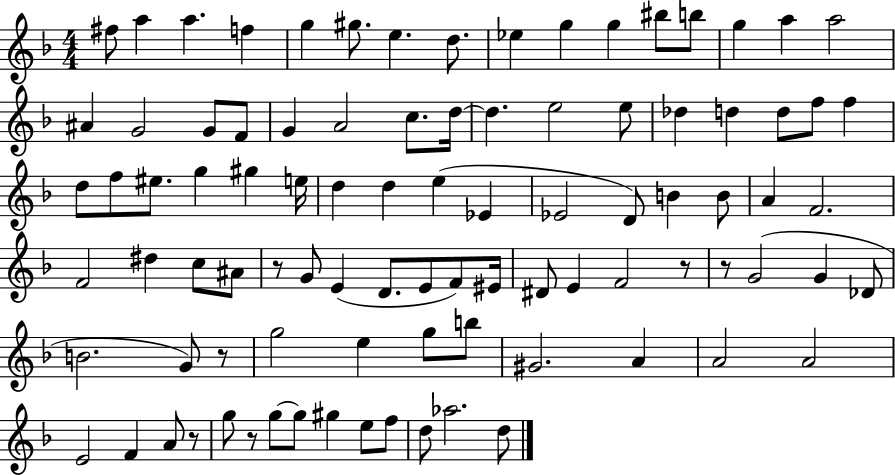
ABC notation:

X:1
T:
M:4/4
L:1/8
K:F
^f a2 a3 =f2 | g2 ^g3/2 e3 d3/2 | _e2 g2 g2 ^b =b | g2 a2 a4 |
^A2 G4 G F | G2 A4 c3/2 d/2- | d3 e4 e | _d2 =d2 =d f f2 |
d f ^e3/2 g2 ^g2 =e/2 | d2 d2 (e2 _E2 | _E4 D) =B2 =B | A2 F6 |
F4 ^d2 c ^A | z G (E2 D3/2 E F) ^E/2 | ^D E2 F4 z | z (G4 G2 _D |
=B6 G) z | g4 e2 g =b | ^G6 A2 | A4 A4 |
E4 F2 A z | g z g- g ^g2 e f | d _a6 d |]